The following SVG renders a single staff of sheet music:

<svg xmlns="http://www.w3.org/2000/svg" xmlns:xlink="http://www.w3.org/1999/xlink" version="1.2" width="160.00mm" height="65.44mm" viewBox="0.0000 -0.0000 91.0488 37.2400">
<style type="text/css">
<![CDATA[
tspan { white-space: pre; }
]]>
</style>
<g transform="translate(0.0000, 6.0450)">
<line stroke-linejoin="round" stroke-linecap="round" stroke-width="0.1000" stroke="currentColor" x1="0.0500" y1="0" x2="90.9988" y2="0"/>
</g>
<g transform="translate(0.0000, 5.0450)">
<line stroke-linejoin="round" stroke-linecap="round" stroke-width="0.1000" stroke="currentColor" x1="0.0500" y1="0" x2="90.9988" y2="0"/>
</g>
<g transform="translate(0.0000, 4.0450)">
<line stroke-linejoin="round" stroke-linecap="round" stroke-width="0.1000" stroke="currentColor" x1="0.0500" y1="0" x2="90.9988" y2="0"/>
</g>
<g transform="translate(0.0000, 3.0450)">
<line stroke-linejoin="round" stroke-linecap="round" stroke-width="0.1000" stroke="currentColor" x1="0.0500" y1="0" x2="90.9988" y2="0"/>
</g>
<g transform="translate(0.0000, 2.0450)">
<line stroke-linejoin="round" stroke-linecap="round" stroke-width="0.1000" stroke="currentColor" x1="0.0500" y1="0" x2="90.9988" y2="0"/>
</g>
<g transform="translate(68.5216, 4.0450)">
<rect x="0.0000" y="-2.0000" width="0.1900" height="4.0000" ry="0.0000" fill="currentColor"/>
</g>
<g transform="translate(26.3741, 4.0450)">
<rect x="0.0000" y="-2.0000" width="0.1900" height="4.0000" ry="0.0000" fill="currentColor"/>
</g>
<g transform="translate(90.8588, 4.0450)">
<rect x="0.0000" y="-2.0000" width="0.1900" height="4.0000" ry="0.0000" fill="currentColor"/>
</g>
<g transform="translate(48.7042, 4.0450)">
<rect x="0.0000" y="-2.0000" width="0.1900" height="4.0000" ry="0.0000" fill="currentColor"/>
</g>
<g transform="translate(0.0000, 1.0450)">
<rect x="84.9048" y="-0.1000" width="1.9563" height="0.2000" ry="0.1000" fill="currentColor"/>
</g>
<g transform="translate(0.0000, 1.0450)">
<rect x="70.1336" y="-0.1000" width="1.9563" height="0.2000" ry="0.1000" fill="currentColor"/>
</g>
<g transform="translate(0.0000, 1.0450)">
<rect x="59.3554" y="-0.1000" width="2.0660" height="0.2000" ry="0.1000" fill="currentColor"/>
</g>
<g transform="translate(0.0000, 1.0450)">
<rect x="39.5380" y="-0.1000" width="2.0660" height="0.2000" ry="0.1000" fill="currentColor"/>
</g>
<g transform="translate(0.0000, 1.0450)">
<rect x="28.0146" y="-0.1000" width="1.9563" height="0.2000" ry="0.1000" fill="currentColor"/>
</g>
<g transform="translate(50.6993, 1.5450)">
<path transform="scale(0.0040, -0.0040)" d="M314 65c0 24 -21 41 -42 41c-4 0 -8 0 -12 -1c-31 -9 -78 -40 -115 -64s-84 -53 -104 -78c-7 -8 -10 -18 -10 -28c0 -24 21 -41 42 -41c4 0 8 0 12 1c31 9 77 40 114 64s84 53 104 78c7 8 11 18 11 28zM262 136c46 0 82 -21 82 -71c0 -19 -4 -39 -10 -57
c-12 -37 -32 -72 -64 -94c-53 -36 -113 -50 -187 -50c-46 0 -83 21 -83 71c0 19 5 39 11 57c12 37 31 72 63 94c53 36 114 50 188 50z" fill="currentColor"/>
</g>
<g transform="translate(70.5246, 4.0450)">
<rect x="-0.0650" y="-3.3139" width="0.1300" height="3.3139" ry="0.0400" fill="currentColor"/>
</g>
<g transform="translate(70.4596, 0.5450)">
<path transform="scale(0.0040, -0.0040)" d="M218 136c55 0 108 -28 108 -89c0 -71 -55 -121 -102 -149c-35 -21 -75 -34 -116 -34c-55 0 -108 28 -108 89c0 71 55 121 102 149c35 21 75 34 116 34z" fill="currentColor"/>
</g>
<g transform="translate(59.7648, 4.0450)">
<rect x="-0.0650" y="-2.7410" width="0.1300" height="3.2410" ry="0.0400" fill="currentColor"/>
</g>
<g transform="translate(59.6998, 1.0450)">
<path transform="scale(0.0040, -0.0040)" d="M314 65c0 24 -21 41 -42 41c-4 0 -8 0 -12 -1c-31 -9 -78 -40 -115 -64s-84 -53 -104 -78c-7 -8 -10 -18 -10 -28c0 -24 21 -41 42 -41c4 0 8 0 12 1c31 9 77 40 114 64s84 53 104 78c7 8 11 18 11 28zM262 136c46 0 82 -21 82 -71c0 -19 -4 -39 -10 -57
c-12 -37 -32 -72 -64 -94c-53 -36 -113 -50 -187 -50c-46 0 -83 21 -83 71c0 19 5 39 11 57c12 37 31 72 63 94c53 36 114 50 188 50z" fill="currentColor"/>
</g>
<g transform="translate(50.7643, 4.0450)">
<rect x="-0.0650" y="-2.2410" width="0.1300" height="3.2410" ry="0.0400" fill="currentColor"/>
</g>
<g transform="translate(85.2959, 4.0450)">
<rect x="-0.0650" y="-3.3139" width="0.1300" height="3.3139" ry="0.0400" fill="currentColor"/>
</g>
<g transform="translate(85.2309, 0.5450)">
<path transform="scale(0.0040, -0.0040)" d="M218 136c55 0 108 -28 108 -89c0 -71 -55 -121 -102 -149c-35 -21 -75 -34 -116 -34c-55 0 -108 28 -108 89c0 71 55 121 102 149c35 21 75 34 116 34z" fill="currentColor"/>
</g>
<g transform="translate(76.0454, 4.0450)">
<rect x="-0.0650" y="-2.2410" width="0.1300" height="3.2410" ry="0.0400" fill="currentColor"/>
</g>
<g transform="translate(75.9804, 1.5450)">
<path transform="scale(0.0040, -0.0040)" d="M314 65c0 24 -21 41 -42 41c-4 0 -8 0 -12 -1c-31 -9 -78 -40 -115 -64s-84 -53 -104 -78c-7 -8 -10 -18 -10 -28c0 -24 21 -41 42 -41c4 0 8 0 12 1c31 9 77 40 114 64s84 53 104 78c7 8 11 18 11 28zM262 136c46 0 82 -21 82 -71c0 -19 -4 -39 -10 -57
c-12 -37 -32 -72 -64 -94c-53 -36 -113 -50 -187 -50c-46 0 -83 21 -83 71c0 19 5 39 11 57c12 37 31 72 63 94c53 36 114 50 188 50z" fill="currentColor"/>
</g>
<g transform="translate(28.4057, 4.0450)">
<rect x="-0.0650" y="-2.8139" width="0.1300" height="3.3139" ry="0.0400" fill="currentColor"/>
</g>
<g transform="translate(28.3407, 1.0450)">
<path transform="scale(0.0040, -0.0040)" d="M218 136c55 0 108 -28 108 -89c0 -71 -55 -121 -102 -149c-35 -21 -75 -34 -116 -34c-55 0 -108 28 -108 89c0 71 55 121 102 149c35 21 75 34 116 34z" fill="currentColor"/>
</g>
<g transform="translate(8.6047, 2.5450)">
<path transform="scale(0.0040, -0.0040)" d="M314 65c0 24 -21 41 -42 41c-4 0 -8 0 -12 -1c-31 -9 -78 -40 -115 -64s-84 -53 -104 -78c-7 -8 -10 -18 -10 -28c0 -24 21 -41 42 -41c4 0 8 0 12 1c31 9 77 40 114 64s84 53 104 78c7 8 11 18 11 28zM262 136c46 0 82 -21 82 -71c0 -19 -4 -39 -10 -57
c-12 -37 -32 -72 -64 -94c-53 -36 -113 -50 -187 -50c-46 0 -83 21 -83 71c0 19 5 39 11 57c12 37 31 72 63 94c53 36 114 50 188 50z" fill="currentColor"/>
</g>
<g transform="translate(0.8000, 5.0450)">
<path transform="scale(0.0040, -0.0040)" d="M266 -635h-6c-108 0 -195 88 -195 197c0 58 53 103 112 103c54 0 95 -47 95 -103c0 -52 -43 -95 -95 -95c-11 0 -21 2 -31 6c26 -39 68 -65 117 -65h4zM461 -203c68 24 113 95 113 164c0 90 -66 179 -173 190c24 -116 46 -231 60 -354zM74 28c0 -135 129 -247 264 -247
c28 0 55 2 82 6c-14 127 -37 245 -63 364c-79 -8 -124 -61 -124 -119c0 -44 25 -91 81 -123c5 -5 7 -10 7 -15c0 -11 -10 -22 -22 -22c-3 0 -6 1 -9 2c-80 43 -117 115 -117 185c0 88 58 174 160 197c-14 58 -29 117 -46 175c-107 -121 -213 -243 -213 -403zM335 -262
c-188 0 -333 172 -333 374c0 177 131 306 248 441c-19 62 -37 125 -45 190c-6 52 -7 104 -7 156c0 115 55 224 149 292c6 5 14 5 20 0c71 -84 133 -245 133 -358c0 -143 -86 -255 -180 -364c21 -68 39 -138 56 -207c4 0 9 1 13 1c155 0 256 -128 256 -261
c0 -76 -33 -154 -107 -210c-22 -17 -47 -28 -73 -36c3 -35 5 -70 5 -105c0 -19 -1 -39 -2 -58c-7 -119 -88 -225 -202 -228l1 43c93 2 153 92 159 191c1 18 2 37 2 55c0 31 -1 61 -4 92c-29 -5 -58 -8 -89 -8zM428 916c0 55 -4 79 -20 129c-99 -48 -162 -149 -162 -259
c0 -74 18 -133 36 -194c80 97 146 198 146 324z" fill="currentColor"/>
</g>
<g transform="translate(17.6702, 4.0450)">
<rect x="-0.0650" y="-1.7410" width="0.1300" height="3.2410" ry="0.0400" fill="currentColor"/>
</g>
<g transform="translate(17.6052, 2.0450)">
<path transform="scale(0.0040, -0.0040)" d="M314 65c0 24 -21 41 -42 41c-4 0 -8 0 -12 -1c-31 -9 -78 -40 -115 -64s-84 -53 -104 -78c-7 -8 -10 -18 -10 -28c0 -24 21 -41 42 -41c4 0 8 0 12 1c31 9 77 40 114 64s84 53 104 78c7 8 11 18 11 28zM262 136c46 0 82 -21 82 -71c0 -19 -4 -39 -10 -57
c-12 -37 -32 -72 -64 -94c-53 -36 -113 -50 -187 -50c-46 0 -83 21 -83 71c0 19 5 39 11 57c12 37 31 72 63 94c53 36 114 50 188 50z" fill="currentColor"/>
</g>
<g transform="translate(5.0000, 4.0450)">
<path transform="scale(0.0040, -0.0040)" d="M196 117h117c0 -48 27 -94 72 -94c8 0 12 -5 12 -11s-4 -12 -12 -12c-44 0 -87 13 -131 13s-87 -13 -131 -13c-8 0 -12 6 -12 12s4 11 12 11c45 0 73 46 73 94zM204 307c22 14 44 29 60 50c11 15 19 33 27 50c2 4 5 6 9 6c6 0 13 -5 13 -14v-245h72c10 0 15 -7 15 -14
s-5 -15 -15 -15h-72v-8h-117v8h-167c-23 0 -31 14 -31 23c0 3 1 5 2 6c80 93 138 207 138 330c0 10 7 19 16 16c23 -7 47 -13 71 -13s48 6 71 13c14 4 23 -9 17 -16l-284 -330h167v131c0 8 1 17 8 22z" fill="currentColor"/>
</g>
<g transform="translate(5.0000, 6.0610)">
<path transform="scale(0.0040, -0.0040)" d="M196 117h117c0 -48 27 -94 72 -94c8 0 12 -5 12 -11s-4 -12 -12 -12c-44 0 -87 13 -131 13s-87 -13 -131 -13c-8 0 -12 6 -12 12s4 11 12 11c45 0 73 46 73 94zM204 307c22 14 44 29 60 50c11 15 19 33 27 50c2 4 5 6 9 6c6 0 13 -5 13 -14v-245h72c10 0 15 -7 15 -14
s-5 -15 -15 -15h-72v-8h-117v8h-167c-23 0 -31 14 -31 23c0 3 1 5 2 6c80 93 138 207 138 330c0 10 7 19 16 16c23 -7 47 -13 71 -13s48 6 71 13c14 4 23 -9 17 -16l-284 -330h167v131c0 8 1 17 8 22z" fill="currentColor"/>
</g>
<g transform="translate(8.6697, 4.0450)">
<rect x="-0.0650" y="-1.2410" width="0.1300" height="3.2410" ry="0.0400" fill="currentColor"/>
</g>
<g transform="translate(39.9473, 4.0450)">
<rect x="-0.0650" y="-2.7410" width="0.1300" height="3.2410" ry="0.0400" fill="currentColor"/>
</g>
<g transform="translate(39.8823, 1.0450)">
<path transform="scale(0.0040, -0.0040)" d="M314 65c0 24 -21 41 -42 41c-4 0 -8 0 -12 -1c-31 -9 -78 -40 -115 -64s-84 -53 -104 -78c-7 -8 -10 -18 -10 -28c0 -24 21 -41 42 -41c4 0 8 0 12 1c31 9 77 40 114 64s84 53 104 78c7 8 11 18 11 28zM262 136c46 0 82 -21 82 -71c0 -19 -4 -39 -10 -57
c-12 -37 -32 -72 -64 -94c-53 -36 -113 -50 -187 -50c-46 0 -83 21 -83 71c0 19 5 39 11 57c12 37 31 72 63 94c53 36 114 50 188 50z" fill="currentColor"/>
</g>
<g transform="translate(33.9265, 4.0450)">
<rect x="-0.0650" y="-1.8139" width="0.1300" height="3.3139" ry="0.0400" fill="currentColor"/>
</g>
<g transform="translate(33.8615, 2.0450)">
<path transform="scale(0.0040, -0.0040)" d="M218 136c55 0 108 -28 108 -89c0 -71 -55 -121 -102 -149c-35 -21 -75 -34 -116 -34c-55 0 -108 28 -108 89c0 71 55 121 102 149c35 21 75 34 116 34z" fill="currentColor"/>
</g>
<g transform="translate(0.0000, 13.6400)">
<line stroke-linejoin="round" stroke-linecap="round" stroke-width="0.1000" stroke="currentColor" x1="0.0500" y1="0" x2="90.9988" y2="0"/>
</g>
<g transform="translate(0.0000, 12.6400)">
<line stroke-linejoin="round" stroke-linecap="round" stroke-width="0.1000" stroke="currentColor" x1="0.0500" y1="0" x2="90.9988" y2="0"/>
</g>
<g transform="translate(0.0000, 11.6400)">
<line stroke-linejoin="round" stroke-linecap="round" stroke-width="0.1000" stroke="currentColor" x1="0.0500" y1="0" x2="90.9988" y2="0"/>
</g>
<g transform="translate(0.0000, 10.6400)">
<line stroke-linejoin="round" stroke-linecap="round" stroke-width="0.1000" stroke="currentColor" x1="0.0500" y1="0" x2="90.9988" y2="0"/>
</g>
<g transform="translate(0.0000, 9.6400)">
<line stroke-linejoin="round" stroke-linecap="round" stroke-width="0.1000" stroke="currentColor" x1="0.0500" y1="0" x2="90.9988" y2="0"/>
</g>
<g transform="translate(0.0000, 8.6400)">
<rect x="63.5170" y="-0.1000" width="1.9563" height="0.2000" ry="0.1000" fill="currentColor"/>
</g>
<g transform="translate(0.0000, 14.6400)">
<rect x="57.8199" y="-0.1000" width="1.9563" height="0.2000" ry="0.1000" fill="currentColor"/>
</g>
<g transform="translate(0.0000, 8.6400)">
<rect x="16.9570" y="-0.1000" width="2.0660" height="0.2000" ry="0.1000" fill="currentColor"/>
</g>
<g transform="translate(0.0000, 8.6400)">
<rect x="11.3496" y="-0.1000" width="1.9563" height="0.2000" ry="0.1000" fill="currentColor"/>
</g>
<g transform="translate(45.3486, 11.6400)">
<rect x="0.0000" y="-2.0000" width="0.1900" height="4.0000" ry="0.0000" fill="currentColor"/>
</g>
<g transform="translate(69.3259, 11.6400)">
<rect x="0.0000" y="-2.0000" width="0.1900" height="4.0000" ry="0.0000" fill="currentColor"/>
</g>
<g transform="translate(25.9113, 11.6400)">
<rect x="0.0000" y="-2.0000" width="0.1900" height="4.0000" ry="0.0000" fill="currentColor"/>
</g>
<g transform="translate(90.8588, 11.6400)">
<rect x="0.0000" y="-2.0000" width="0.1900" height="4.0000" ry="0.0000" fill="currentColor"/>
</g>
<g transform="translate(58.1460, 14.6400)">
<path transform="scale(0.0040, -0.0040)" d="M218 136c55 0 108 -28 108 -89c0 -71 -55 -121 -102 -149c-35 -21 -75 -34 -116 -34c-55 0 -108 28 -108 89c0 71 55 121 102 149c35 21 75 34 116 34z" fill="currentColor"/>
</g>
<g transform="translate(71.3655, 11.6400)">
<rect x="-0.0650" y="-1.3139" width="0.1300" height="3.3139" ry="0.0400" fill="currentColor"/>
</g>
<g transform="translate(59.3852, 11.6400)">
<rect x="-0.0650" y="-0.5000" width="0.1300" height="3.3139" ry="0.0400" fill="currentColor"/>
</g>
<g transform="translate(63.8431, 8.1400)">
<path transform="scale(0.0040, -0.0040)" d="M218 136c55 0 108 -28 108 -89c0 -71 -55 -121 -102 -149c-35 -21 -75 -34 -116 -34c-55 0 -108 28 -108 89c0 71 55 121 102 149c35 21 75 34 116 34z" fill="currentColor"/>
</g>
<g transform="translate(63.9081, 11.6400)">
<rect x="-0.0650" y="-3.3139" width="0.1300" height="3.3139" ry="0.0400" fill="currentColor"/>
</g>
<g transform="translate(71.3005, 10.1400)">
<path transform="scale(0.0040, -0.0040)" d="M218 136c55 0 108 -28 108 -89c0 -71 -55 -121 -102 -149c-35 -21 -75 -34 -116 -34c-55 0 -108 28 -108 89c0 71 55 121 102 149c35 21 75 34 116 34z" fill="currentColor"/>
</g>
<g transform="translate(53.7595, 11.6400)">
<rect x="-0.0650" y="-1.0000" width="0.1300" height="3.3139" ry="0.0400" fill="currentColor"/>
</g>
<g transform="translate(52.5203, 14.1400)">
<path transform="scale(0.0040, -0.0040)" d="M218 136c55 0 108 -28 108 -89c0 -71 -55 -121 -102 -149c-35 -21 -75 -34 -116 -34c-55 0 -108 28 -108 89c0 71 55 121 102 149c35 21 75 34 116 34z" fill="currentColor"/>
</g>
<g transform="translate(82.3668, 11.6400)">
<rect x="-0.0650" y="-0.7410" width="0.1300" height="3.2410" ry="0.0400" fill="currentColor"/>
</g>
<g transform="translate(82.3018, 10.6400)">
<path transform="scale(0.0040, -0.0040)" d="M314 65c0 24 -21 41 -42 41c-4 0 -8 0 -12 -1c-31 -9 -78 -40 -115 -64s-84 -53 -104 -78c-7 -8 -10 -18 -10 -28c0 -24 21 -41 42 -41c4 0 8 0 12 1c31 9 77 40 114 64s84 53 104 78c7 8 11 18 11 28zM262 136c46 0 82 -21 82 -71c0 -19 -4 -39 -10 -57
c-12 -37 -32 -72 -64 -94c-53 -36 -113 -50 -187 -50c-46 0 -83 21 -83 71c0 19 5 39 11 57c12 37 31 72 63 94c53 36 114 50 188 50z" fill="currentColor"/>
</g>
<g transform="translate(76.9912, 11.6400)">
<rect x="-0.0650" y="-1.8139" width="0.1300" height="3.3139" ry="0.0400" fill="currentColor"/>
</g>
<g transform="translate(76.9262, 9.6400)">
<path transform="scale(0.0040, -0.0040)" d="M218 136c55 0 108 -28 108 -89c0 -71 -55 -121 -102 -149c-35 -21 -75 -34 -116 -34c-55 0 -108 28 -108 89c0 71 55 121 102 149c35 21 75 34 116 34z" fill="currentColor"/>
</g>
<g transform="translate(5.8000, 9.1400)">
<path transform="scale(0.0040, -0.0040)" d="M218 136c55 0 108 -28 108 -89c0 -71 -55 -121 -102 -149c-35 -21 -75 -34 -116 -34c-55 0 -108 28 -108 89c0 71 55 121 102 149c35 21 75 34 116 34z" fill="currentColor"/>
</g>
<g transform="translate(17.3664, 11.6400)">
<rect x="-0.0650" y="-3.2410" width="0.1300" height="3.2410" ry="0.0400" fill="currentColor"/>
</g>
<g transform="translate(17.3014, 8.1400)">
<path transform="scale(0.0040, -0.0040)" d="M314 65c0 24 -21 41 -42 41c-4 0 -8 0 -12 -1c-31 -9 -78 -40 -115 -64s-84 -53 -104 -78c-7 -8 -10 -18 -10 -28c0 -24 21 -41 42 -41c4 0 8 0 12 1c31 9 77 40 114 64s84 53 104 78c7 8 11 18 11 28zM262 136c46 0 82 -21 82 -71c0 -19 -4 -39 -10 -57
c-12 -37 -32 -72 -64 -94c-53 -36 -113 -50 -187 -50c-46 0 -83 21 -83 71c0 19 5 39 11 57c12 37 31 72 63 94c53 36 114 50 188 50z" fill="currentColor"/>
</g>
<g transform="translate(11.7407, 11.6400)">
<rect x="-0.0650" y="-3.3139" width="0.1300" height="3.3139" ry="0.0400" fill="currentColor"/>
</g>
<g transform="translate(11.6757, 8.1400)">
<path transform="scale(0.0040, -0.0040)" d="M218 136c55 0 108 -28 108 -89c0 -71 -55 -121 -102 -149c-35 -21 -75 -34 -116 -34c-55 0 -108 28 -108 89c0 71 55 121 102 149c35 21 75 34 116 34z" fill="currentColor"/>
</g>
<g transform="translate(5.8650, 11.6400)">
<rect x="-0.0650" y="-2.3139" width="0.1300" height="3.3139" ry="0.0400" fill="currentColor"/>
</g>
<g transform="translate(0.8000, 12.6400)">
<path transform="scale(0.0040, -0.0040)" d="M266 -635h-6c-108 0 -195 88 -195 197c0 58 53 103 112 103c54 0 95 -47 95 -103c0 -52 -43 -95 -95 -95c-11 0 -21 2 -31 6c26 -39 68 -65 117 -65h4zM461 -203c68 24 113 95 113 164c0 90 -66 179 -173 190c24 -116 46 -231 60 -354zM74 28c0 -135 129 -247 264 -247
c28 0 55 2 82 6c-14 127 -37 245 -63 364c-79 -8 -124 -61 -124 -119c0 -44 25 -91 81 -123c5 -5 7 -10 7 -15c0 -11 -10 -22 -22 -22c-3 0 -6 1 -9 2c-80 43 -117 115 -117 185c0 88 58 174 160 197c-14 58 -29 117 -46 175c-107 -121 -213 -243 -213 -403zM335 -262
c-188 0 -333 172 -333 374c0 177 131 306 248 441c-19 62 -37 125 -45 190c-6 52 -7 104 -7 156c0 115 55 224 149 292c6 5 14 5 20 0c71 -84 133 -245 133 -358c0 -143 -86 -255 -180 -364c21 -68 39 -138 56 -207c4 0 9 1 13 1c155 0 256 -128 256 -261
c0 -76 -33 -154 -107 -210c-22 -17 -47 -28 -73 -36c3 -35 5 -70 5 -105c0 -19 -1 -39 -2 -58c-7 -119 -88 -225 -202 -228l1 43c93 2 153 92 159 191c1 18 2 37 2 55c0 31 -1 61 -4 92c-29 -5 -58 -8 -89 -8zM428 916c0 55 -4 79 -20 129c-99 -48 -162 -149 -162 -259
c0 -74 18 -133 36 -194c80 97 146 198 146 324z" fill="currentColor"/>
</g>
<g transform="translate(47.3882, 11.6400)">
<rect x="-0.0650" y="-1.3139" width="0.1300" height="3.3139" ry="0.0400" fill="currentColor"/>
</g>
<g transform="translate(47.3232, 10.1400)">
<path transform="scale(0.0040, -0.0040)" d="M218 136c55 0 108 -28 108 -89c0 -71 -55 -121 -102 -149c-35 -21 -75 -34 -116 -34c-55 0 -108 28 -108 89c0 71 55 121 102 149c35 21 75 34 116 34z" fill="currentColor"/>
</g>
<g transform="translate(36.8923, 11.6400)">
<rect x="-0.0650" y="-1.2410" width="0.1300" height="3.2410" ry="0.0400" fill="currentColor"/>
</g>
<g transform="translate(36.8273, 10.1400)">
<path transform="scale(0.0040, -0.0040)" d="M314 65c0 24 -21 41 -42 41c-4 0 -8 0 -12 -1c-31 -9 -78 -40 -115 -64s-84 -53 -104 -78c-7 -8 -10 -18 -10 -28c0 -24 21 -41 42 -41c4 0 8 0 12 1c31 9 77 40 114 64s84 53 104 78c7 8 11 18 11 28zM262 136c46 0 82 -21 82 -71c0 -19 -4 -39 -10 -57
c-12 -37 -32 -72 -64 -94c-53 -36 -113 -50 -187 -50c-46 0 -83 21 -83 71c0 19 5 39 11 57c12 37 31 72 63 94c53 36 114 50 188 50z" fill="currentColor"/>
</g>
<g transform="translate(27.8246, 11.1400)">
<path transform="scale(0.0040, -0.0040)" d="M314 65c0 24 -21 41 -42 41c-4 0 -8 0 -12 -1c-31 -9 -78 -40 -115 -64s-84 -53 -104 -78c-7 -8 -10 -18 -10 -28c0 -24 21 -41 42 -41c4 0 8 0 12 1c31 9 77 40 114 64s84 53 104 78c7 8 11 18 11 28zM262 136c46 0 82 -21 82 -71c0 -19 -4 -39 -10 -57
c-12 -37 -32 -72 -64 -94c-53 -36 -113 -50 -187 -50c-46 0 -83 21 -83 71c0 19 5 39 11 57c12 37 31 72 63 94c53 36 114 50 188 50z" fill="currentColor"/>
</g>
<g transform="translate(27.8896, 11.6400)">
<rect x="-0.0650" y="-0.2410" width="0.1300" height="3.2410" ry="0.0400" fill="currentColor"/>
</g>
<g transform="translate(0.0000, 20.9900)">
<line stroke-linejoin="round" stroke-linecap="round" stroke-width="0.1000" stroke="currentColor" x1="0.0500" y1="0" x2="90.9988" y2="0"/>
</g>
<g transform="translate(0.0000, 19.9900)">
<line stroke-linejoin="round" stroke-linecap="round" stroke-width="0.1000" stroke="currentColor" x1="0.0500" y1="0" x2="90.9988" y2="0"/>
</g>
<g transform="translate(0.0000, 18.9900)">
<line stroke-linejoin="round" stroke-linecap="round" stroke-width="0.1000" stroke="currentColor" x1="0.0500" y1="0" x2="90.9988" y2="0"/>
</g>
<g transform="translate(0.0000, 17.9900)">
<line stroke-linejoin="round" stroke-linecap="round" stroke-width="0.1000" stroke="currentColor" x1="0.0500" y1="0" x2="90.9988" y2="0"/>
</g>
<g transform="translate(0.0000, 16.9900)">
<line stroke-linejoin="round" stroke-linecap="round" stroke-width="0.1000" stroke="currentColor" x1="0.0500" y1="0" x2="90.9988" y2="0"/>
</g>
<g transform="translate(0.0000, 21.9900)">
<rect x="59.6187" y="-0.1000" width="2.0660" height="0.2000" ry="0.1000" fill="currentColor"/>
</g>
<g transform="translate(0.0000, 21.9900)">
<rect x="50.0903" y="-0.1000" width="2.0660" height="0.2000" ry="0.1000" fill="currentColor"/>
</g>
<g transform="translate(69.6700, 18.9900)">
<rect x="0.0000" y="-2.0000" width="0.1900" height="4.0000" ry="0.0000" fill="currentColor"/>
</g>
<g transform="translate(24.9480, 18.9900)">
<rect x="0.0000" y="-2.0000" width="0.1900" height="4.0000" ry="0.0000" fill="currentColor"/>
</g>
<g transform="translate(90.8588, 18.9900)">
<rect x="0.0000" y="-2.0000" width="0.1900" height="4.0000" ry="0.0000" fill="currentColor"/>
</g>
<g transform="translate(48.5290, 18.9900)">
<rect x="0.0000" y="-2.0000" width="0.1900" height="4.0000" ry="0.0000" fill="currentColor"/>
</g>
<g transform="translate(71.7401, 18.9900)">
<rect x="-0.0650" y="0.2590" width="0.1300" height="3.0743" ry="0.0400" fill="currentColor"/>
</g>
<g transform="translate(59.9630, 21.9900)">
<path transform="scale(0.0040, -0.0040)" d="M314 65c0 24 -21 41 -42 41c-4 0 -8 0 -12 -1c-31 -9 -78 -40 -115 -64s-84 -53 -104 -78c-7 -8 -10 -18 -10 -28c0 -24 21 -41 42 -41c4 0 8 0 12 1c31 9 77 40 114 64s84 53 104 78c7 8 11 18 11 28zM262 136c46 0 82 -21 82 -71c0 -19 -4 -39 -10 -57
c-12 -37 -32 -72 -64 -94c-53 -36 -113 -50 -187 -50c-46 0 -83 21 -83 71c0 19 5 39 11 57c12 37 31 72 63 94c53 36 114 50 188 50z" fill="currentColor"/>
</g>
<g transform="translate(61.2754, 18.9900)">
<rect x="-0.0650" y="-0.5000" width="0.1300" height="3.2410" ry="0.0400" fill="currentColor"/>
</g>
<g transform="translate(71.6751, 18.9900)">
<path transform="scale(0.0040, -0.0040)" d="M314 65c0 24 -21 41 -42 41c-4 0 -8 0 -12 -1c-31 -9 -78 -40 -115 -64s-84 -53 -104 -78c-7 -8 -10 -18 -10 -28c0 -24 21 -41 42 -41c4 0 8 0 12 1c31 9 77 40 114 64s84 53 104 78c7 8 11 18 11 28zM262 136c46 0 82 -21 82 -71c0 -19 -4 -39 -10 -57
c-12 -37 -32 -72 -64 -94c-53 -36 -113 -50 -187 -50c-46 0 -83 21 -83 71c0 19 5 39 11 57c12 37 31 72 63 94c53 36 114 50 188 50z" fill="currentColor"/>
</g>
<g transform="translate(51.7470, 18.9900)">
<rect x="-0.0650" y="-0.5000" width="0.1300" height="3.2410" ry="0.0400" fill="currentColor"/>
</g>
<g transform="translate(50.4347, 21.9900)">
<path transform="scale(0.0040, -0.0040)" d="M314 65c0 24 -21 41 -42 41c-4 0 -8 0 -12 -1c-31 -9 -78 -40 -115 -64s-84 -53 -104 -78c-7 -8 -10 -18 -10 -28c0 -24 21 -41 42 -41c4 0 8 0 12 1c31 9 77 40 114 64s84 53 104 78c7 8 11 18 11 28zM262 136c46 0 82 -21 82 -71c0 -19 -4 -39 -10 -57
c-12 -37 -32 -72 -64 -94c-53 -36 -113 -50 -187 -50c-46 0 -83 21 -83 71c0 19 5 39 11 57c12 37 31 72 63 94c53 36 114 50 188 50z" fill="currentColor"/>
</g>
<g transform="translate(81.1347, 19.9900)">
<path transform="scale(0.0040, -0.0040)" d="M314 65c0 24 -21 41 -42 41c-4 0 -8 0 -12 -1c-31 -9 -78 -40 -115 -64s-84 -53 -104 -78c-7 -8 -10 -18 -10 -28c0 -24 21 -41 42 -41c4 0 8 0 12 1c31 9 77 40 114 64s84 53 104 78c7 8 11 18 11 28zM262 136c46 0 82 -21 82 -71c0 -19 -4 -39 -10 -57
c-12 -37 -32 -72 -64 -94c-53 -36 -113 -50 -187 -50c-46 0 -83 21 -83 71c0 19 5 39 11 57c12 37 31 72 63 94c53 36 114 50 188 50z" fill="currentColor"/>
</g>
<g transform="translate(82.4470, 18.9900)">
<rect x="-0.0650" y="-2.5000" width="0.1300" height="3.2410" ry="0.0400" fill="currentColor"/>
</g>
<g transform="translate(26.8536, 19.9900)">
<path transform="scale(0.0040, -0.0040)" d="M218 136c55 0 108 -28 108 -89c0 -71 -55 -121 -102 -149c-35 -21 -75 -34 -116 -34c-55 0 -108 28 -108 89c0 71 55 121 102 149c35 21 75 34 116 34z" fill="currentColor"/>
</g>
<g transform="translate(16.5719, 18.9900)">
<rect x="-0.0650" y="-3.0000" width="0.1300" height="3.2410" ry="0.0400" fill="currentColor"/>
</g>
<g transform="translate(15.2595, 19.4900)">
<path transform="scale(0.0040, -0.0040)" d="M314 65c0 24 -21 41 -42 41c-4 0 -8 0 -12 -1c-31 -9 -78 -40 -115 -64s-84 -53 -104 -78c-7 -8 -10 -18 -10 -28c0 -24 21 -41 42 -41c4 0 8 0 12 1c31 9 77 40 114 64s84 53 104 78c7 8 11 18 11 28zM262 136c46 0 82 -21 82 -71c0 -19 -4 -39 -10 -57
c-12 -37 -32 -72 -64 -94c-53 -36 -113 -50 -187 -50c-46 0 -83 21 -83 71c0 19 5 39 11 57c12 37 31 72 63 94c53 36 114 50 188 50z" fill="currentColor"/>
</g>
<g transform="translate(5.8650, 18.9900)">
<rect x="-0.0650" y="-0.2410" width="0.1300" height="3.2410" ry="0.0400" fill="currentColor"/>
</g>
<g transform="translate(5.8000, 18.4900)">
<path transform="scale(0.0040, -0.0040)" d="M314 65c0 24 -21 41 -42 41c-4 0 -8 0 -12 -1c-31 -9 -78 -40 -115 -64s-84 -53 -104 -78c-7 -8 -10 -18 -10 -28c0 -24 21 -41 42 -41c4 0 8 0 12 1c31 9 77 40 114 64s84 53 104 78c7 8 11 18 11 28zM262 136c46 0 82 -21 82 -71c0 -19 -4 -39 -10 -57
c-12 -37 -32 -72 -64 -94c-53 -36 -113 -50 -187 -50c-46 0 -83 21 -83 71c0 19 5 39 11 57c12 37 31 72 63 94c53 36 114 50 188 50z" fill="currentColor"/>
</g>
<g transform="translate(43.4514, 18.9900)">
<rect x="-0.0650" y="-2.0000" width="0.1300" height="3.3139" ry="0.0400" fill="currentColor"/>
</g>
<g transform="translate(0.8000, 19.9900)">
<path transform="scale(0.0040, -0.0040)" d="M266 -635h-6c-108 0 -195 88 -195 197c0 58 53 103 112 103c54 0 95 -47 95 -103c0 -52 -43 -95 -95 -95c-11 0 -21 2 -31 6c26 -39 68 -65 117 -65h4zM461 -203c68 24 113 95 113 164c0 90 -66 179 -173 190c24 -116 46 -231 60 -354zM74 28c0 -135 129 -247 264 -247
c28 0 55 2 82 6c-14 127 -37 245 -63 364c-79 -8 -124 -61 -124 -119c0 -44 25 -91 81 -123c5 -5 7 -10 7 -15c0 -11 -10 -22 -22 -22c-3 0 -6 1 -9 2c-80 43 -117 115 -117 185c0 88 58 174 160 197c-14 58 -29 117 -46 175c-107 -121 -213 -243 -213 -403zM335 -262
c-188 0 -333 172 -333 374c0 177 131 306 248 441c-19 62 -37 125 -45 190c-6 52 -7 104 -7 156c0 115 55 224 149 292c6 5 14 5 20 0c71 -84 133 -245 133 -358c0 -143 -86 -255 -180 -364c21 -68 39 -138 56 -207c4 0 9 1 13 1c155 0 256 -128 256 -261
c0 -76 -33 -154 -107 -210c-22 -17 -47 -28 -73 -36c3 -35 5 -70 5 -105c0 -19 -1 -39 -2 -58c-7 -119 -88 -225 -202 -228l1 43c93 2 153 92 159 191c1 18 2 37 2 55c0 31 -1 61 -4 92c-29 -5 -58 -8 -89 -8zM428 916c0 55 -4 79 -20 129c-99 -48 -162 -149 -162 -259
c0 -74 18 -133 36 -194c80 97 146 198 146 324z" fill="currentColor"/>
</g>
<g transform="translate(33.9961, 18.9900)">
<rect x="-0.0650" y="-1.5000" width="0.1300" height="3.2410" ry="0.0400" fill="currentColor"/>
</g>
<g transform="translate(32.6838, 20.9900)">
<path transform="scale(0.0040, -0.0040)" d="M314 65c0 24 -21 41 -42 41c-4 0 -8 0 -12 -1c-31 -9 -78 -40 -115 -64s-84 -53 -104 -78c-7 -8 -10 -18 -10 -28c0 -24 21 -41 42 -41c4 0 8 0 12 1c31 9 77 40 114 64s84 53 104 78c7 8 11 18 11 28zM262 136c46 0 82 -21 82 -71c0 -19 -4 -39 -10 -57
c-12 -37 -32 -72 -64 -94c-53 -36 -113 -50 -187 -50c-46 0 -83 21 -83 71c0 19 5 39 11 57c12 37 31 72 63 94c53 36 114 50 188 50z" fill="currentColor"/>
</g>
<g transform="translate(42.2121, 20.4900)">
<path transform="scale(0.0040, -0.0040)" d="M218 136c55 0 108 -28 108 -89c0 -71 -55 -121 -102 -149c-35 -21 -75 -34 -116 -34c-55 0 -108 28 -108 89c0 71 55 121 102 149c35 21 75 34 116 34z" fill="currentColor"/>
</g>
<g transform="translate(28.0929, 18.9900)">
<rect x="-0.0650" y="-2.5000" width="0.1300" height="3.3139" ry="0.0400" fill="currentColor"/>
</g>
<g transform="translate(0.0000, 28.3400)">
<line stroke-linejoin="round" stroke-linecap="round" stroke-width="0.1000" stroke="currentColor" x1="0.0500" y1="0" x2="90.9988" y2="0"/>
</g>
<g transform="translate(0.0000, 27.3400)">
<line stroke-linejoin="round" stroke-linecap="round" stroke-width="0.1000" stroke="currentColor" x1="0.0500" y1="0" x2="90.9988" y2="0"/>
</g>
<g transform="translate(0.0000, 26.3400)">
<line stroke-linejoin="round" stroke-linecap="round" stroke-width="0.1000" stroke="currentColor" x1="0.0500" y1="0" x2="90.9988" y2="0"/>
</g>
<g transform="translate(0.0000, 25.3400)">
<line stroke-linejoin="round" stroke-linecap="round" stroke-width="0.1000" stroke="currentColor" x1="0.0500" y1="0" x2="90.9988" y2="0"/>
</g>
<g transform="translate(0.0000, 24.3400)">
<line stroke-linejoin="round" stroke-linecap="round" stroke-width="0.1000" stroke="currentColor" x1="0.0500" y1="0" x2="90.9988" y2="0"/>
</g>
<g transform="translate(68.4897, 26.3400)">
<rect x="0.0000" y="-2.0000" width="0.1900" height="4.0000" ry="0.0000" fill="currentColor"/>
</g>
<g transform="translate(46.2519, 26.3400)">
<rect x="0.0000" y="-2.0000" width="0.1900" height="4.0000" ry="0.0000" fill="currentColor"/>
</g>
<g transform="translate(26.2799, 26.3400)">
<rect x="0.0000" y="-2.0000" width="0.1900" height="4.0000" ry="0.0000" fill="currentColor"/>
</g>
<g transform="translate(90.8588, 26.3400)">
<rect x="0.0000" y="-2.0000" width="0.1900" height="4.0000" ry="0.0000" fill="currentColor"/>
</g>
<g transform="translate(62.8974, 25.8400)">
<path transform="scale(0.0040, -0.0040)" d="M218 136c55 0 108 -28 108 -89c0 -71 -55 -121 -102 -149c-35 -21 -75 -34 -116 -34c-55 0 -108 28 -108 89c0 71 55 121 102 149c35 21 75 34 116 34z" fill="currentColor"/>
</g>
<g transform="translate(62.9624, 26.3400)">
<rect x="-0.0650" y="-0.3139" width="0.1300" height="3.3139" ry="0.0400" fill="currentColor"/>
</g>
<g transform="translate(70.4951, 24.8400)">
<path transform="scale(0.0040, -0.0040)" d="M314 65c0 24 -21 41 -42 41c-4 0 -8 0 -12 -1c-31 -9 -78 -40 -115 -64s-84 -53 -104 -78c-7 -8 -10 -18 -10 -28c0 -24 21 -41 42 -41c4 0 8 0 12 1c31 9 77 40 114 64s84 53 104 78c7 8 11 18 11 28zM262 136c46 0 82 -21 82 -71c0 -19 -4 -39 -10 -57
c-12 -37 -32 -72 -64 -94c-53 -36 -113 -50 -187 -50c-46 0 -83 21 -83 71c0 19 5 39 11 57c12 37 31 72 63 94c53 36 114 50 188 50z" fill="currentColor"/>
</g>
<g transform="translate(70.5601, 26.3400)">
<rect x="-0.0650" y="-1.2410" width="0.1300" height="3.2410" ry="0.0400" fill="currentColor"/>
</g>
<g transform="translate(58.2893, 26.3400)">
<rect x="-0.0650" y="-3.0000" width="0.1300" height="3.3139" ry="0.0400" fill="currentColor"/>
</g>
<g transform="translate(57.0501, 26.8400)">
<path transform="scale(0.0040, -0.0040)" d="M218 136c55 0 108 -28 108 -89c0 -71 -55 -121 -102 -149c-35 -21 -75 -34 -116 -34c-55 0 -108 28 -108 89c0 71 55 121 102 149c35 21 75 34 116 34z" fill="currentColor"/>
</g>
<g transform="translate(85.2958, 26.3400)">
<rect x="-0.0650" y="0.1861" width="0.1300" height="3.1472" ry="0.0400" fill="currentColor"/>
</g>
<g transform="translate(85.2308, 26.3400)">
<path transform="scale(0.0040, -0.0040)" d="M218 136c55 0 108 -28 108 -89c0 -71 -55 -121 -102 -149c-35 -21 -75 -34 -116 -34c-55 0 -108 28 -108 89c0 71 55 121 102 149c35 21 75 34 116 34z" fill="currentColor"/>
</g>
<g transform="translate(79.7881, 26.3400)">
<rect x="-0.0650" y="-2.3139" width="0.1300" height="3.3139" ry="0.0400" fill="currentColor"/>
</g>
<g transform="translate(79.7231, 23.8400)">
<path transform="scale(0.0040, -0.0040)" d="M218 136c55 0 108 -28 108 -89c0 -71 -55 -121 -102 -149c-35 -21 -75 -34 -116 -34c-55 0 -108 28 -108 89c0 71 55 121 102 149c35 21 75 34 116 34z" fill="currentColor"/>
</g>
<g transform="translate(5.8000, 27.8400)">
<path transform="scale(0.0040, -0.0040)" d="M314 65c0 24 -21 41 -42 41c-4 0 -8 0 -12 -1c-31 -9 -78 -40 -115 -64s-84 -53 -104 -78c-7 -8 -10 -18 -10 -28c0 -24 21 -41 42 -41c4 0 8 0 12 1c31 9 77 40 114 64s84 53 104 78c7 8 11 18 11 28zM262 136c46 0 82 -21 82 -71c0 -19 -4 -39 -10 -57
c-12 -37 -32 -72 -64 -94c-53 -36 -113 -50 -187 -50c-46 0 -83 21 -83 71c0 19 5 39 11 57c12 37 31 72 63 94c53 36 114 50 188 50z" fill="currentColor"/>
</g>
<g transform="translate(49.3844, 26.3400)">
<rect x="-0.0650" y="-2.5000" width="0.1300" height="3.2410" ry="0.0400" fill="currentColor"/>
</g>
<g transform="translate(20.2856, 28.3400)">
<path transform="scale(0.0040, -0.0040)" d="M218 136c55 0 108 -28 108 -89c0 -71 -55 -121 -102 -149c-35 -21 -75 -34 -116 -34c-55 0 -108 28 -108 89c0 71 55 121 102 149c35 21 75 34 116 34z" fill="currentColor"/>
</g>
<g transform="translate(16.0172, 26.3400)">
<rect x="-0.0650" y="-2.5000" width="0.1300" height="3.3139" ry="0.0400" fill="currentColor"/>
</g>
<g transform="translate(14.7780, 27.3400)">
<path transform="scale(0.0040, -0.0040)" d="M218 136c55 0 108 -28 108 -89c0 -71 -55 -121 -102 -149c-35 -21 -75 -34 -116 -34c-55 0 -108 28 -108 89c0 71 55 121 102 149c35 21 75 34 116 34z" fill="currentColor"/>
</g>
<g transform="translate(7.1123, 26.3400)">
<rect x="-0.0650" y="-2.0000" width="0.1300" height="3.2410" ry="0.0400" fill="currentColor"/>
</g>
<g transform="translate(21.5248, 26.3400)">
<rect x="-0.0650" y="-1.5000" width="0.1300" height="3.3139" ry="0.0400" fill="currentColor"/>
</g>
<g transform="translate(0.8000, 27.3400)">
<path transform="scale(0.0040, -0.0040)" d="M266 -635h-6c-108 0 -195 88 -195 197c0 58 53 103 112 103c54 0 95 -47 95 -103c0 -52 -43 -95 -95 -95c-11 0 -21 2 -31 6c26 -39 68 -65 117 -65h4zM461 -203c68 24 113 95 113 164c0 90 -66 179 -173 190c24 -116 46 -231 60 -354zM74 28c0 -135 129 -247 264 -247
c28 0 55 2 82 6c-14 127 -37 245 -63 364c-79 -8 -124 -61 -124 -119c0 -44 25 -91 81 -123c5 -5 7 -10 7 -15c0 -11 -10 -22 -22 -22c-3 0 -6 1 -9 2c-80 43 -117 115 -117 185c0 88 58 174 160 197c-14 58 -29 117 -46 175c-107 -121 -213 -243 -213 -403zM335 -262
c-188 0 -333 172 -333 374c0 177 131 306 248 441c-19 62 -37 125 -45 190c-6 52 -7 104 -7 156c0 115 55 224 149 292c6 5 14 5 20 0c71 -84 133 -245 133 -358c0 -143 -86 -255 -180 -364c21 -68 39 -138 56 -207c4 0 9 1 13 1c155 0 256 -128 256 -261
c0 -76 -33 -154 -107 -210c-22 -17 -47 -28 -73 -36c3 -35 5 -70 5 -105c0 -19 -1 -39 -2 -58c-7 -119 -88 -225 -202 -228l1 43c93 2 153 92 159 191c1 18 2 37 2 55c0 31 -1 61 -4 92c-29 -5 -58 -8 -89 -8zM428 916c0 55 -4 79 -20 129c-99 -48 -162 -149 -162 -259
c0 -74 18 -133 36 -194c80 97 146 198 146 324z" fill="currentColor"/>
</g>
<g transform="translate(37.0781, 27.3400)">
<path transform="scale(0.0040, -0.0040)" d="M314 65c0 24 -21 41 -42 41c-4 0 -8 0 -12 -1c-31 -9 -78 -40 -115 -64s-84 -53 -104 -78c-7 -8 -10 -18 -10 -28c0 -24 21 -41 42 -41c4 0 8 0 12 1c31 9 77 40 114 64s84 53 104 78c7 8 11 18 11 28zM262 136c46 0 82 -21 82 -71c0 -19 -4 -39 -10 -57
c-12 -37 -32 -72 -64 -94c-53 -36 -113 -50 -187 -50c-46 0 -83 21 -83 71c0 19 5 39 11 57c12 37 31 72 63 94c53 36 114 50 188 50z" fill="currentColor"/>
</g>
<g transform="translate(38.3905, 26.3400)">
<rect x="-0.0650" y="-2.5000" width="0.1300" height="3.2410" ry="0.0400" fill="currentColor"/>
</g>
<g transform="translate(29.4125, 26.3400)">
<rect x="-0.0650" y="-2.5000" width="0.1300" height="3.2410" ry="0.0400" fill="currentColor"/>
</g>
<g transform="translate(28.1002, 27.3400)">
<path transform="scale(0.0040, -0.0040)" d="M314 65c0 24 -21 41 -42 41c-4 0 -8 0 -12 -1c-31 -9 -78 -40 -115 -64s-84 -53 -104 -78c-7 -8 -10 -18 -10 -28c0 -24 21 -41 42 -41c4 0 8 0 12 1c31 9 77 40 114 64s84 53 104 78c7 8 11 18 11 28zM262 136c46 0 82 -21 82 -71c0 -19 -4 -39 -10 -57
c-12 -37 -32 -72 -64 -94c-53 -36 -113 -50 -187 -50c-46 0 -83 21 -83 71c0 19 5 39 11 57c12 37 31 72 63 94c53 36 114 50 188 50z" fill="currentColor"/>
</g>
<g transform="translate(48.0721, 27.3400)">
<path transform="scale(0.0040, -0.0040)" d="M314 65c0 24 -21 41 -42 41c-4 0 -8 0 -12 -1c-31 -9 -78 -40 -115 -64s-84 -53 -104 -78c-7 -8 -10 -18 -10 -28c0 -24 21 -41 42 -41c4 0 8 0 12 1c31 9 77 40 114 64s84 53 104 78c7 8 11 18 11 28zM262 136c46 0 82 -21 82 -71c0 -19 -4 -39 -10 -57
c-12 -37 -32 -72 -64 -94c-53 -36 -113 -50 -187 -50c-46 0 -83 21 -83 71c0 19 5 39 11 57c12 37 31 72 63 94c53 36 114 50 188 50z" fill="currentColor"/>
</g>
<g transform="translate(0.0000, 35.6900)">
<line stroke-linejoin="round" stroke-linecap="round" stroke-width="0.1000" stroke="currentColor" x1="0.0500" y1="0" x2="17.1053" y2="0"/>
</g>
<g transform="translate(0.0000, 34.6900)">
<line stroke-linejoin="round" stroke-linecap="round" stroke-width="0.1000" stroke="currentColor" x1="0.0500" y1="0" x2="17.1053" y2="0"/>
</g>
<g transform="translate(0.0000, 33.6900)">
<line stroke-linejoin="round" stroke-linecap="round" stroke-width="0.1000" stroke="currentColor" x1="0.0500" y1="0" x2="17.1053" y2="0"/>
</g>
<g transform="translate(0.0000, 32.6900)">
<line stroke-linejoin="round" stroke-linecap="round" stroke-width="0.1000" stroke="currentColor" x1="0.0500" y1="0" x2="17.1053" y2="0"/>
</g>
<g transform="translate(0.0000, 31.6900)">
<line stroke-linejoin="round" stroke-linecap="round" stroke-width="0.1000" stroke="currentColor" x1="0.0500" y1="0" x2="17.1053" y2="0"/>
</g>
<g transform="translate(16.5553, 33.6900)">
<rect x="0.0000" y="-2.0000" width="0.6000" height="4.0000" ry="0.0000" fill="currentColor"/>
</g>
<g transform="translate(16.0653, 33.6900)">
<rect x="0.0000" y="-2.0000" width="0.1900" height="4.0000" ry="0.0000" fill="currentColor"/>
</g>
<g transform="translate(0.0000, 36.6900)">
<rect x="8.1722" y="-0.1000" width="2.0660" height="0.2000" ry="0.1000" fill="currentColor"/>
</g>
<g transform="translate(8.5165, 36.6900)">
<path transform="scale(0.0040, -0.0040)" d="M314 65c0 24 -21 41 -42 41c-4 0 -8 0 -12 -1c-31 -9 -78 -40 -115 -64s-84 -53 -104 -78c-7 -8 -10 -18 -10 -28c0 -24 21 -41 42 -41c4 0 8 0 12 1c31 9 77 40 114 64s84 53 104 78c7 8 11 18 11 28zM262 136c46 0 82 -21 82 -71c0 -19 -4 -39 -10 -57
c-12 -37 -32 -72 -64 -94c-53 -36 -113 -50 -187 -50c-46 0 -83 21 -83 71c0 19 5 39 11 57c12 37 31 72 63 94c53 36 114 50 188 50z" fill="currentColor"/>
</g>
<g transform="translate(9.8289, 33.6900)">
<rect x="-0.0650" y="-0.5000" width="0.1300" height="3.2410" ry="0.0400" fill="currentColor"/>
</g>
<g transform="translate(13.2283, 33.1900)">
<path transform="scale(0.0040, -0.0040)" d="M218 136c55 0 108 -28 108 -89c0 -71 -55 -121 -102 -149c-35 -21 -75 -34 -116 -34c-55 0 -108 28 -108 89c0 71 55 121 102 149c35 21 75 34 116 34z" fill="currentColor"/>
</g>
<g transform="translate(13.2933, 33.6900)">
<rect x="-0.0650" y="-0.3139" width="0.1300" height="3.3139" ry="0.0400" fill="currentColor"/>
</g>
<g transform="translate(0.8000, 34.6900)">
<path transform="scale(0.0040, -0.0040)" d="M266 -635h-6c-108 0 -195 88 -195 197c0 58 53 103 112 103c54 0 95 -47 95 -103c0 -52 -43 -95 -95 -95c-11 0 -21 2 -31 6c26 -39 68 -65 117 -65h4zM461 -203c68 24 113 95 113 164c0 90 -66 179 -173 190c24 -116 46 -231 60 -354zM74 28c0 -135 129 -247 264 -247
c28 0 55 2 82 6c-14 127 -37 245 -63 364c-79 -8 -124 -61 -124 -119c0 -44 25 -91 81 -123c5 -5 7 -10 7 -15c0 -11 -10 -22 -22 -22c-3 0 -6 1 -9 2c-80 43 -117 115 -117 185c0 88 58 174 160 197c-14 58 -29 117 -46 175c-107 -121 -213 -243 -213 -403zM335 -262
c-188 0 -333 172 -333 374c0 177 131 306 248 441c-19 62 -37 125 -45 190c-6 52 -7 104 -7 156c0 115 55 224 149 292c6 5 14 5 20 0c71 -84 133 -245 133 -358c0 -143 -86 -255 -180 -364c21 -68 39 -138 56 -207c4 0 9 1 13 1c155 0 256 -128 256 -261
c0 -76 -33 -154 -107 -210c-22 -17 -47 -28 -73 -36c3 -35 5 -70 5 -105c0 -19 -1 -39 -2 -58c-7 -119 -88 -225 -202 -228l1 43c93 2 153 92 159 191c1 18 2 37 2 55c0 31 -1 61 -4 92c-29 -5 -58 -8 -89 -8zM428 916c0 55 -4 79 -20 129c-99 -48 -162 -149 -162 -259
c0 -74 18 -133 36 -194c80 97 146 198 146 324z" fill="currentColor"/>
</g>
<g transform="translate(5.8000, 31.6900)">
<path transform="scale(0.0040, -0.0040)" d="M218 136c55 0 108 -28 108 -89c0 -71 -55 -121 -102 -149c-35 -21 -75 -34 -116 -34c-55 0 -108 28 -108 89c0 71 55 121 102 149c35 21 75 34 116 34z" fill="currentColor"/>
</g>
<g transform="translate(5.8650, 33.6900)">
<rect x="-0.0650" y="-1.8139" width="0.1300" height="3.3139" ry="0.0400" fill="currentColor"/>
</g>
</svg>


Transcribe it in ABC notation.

X:1
T:
M:4/4
L:1/8
K:C
e4 f4 | a2 f2 a4 | g4 a4 | b2 g4 b2 |
g2 b2 b4 | c4 e4 | e2 D2 C2 b2 | e2 f2 d4 |
c4 A4 | G2 E4 F2 | C4 C4 | B4 G4 |
F4 G2 E2 | G4 G4 | G4 A2 c2 | e4 g2 B2 |
f2 C4 c2 |]